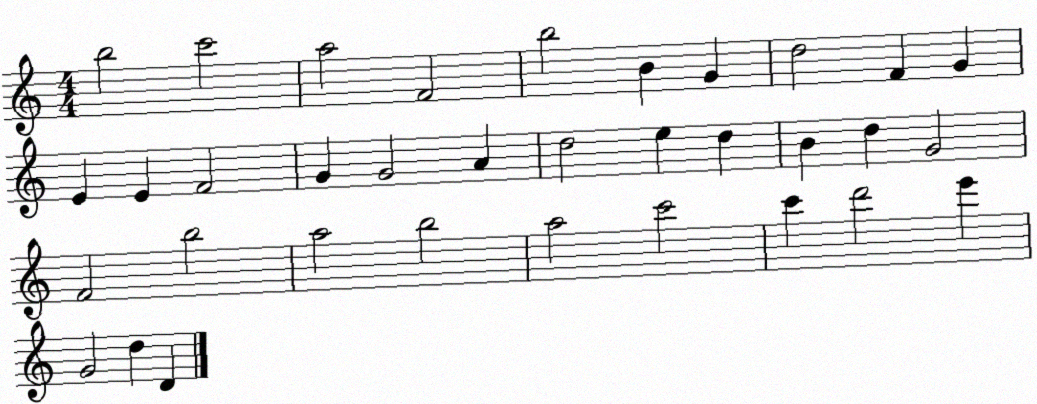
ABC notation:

X:1
T:
M:4/4
L:1/8
K:C
b4 c'4 | a4 F4 | b4 B2 G2 | d4 F2 G2 |
E2 E2 F4 | G2 G4 A2 | d4 e2 d2 | B2 d2 G4 |
F4 b4 | a4 b4 | a4 c'4 | c'2 d'4 e'2 |
G4 d2 D2 |]